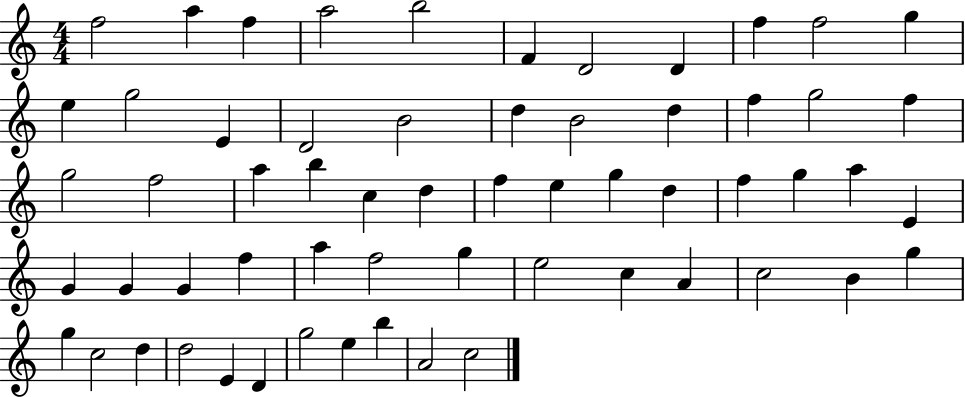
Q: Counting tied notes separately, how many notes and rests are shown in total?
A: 60